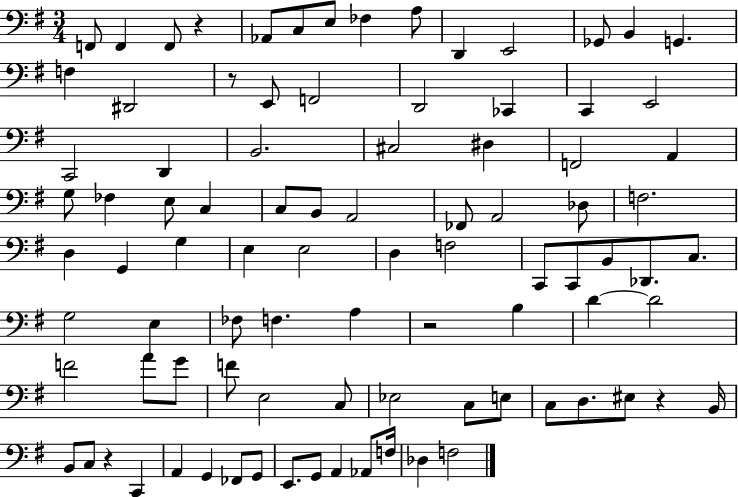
X:1
T:
M:3/4
L:1/8
K:G clef=bass
=F,, =F,,2 =F,, z2 | _A,, C, E, _F,2 =A, | D,,2 E,,4 | _G,, B,,2 =G,,3 |
=F,2 ^D,,4 | z E,, =F,,4 | D,,4 _C,,2 | C,,2 E,,4 |
C,,4 D,,2 | B,,6 | ^C,4 ^D,2 | =F,,4 A,,2 |
G, _F,2 E, C,2 | C, B,, A,,4 | _F,, A,,4 _D, | =F,6 |
D,2 G,,2 G,2 | E,2 E,4 | D,2 =F,4 | C,, C,, B,, _D,,3/2 C,3/2 |
G,4 E,2 | _F, =F,3 A,2 | z4 B,2 | D2- D4 |
=F4 A G | =F E,4 C, | _E,4 C, =E, | C, D,3/2 ^E, z2 B,,/2 |
B,, C, z2 C,,2 | A,,2 G,,2 _F,, G,, | E,,3/2 G,, A,,2 _A,, =F,/2 | _D,2 =F,4 |]